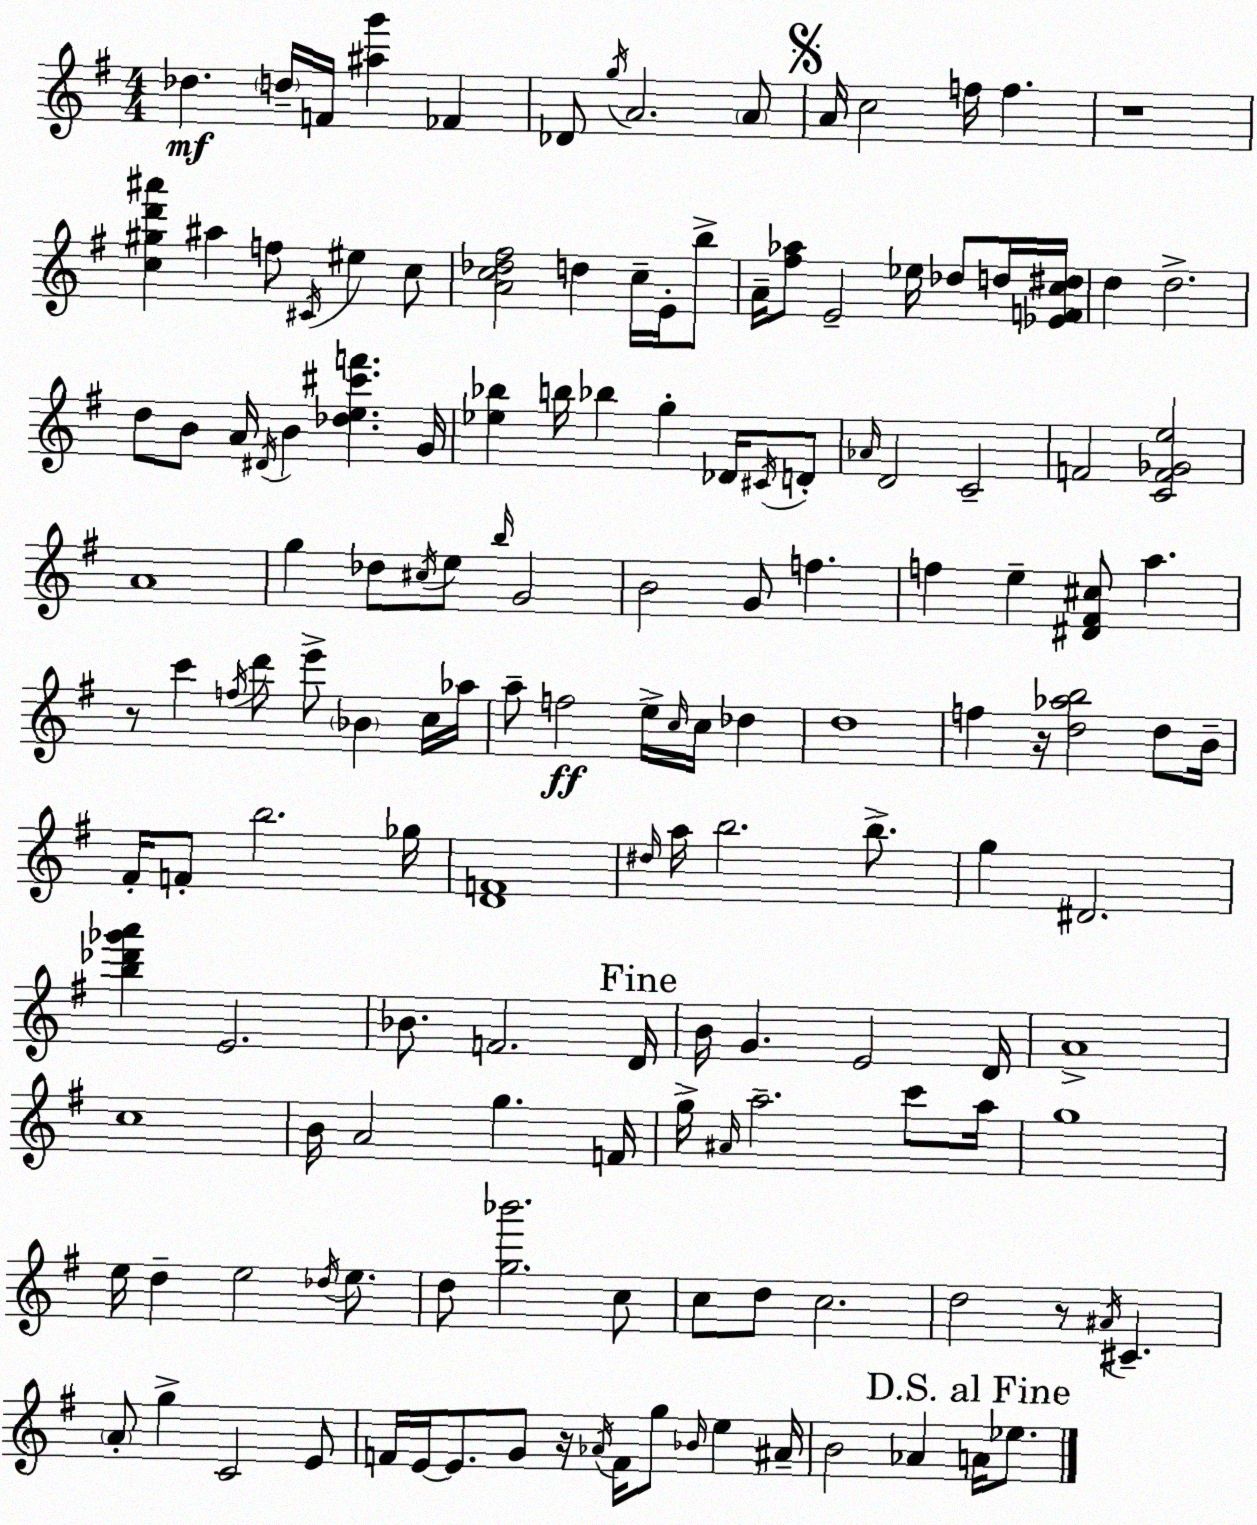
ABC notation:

X:1
T:
M:4/4
L:1/8
K:G
!mf!_d3 !tenuto!=d/2 =F/2 [^ag']2 _F2 | _D {/g/2} A6 A !segno!| A/2 c4 =f/2 =f3 | z8 |
[c^gd'^a']2 ^a2 =f {/^C/2} ^e2 =c | [Ac_df]4 =d2 !tenuto!c/2 .E/2 !accent!b | !tenuto!A/2 [f_a] !tenuto!E4 _e/2 _d =d/2 [_E=Fc^d]/2 | d2 !accent!d6 |
d B A/2 {/^D/2} B2 [_de^c'=f']3 G/2 | [_e_b]2 =b/2 _b2 .g2 _D/2 {/^C/2} .=D | {_A/2} D4 !tenuto!C4 | =F4 [C=F_Ge]4 |
A8 | g2 _d {/^c/2} e {b/2} G4 | B4 G =f3 | =f2 !tenuto!e2 [^D^F^c] a3 |
z c'2 {/=f/2} d' !accent!e' _B2 c/2 _a/2 | !tenuto!a !ff!=f4 !accent!e/2 {c/2} c/2 _d2 | d8 | =f2 z/2 [d_ab]4 d !tenuto!B/2 |
.F/2 .=F b6 _g/2 | [D=F]8 | {^d/2} a/2 b6 !accent!b3/2 | g2 ^D6 |
[b_d'_g'a']2 E6 | _B3/2 =F6 D/2 "^Fine"| B/2 G3 E4 D/2 | !accent!A8 |
c8 | B/2 A4 g3 =F/2 | !accent!g/2 {^A/2} !tenuto!=a6 c' =a/2 | g8 |
e/2 !tenuto!d2 e4 {/_d/2} e3/2 | d [g_b']6 c | c d c6 | d4 z {/^A/2} !tenuto!^C3 |
.A !accent!g2 C4 E | =F/2 E/2- E3/2 G z/2 {/_A/2} =F/2 g {_B/2} e2 !tenuto!^A/2 | B4 _A2 =A/2 _e3/2 "^D.S. al Fine"|]